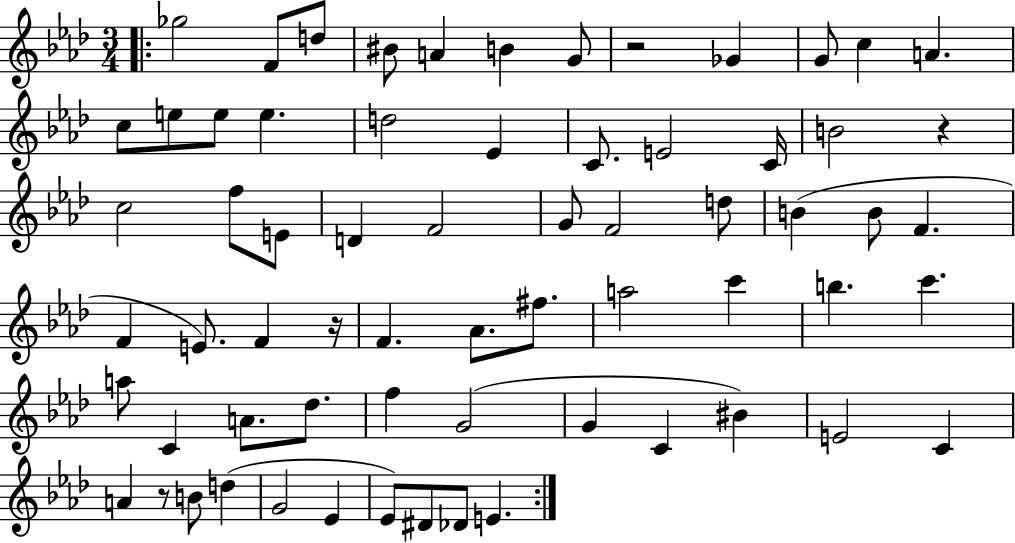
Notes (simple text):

Gb5/h F4/e D5/e B#4/e A4/q B4/q G4/e R/h Gb4/q G4/e C5/q A4/q. C5/e E5/e E5/e E5/q. D5/h Eb4/q C4/e. E4/h C4/s B4/h R/q C5/h F5/e E4/e D4/q F4/h G4/e F4/h D5/e B4/q B4/e F4/q. F4/q E4/e. F4/q R/s F4/q. Ab4/e. F#5/e. A5/h C6/q B5/q. C6/q. A5/e C4/q A4/e. Db5/e. F5/q G4/h G4/q C4/q B#4/q E4/h C4/q A4/q R/e B4/e D5/q G4/h Eb4/q Eb4/e D#4/e Db4/e E4/q.